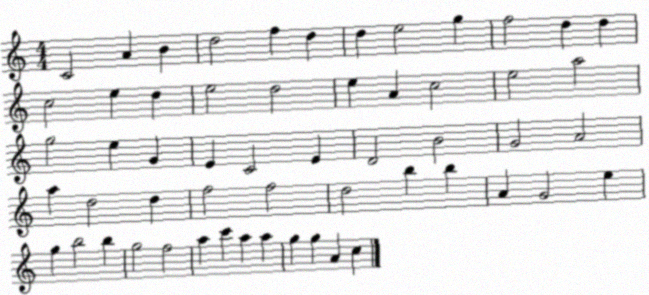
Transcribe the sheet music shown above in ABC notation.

X:1
T:
M:4/4
L:1/8
K:C
C4 A2 B2 | d4 f2 d2 | d2 e4 g2 | f4 d2 d2 |
c4 e2 d2 | e4 d4 | e2 A2 c4 | e4 a4 |
g4 e2 G2 | E2 C4 E2 | D4 B4 | G4 A4 |
a2 d4 d2 | f4 f4 | d4 b2 b2 | A2 G4 e2 |
g2 b4 b2 | g4 f4 | a2 c'2 a2 a2 | g2 g2 A2 c2 |]